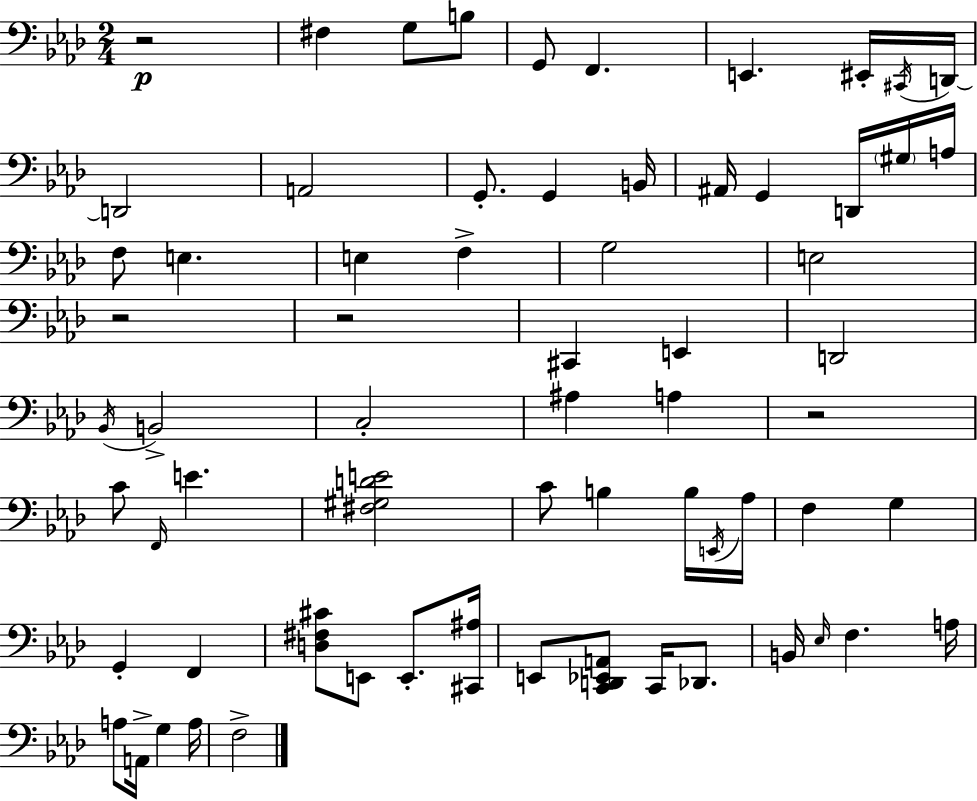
R/h F#3/q G3/e B3/e G2/e F2/q. E2/q. E#2/s {C#2/s} D2/s D2/h A2/h G2/e. G2/q B2/s A#2/s G2/q D2/s G#3/s A3/s F3/e E3/q. E3/q F3/q G3/h E3/h R/h R/h C#2/q E2/q D2/h {Bb2/s} B2/h C3/h A#3/q A3/q R/h C4/e {F2/s} E4/q. [F#3,G#3,D4,E4]/h C4/e B3/q B3/s {E2/s} Ab3/s F3/q G3/q G2/q F2/q [D3,F#3,C#4]/e E2/e E2/e. [C#2,A#3]/s E2/e [C2,D2,Eb2,A2]/e C2/s Db2/e. B2/s {Eb3/s} F3/q. A3/s A3/e A2/s G3/q A3/s F3/h